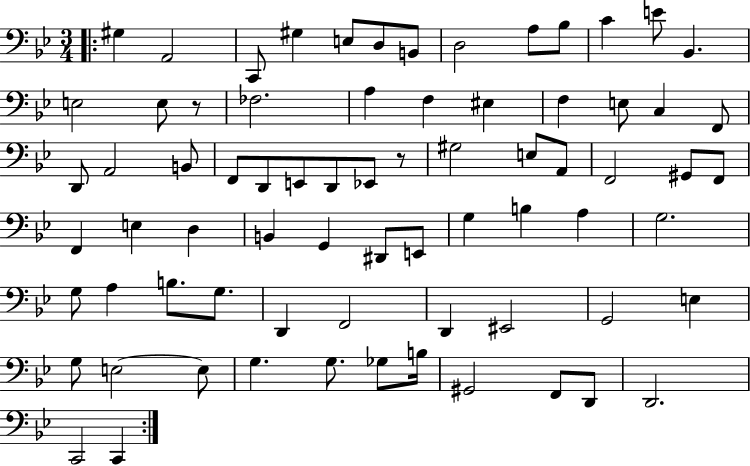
{
  \clef bass
  \numericTimeSignature
  \time 3/4
  \key bes \major
  \repeat volta 2 { \bar ".|:" gis4 a,2 | c,8 gis4 e8 d8 b,8 | d2 a8 bes8 | c'4 e'8 bes,4. | \break e2 e8 r8 | fes2. | a4 f4 eis4 | f4 e8 c4 f,8 | \break d,8 a,2 b,8 | f,8 d,8 e,8 d,8 ees,8 r8 | gis2 e8 a,8 | f,2 gis,8 f,8 | \break f,4 e4 d4 | b,4 g,4 dis,8 e,8 | g4 b4 a4 | g2. | \break g8 a4 b8. g8. | d,4 f,2 | d,4 eis,2 | g,2 e4 | \break g8 e2~ e8 | g4. g8. ges8 b16 | gis,2 f,8 d,8 | d,2. | \break c,2 c,4 | }
}